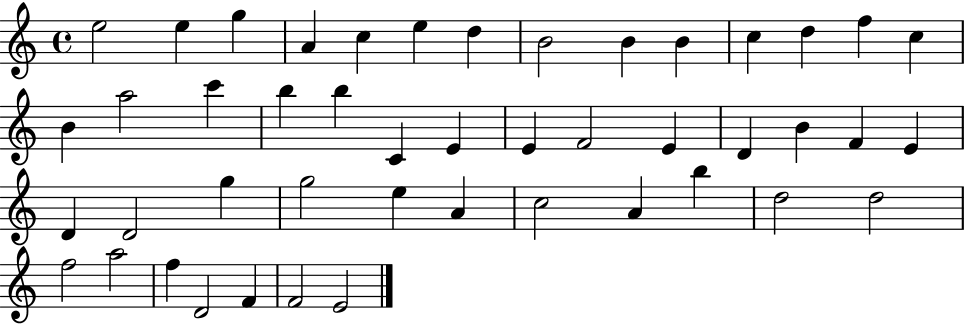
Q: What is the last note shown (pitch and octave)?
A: E4